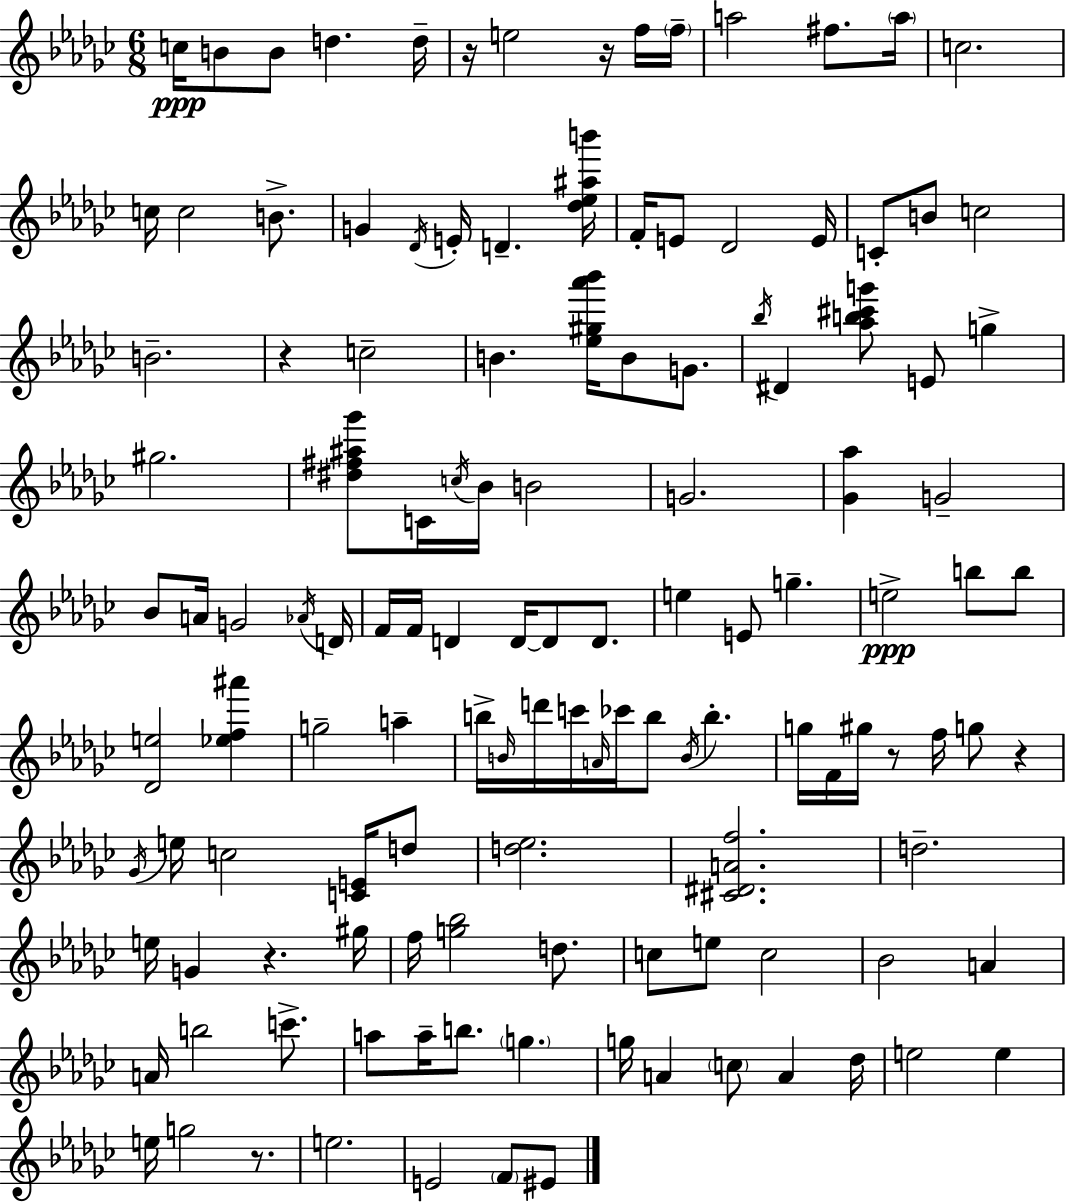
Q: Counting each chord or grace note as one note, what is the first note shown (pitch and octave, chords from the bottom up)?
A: C5